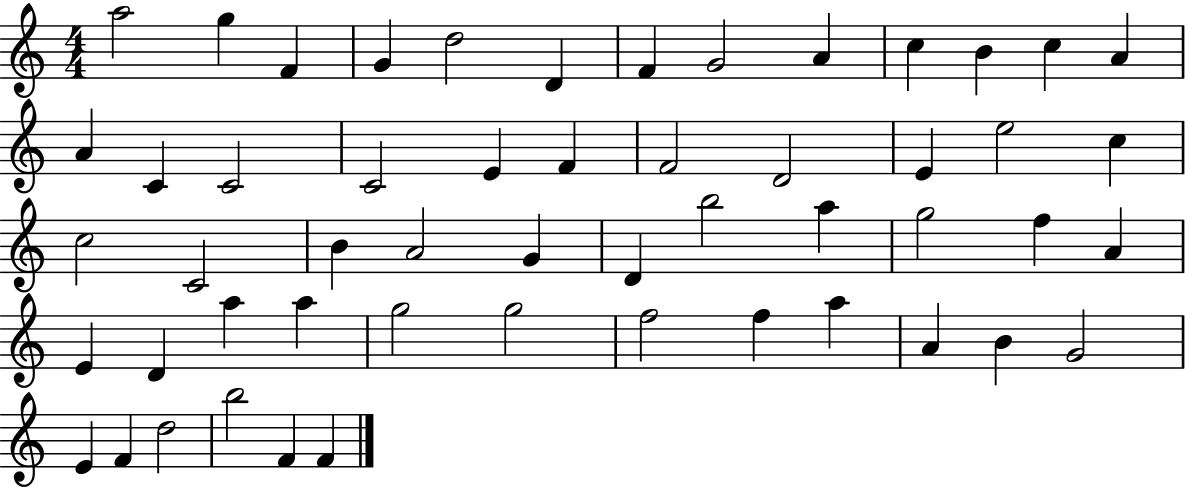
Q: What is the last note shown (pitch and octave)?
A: F4